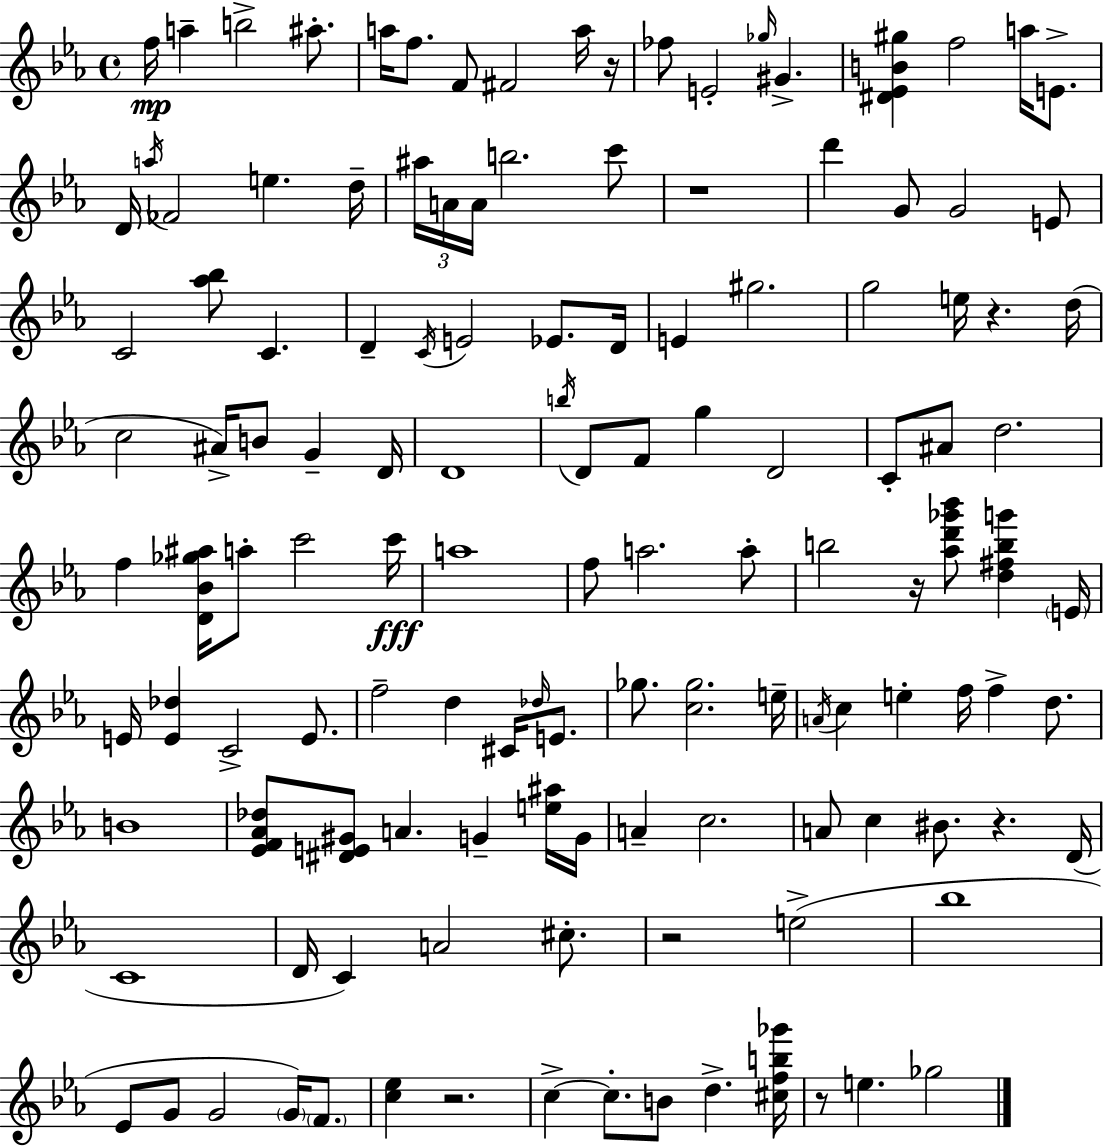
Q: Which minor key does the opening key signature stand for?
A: C minor